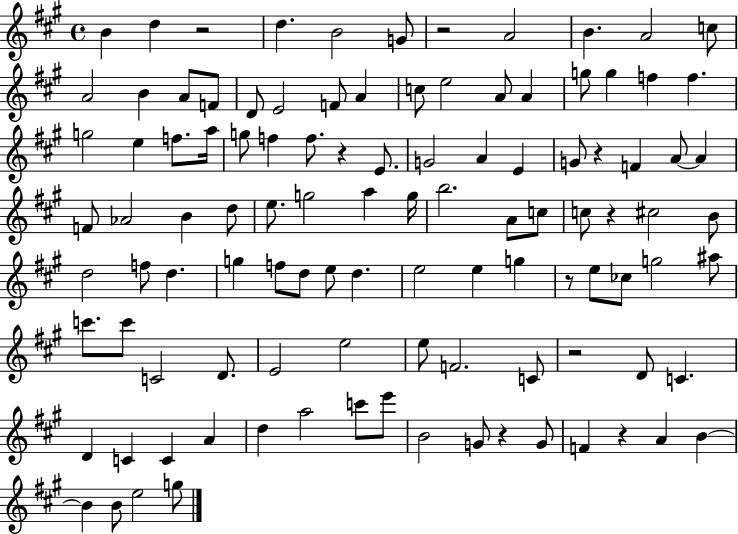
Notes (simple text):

B4/q D5/q R/h D5/q. B4/h G4/e R/h A4/h B4/q. A4/h C5/e A4/h B4/q A4/e F4/e D4/e E4/h F4/e A4/q C5/e E5/h A4/e A4/q G5/e G5/q F5/q F5/q. G5/h E5/q F5/e. A5/s G5/e F5/q F5/e. R/q E4/e. G4/h A4/q E4/q G4/e R/q F4/q A4/e A4/q F4/e Ab4/h B4/q D5/e E5/e. G5/h A5/q G5/s B5/h. A4/e C5/e C5/e R/q C#5/h B4/e D5/h F5/e D5/q. G5/q F5/e D5/e E5/e D5/q. E5/h E5/q G5/q R/e E5/e Cb5/e G5/h A#5/e C6/e. C6/e C4/h D4/e. E4/h E5/h E5/e F4/h. C4/e R/h D4/e C4/q. D4/q C4/q C4/q A4/q D5/q A5/h C6/e E6/e B4/h G4/e R/q G4/e F4/q R/q A4/q B4/q B4/q B4/e E5/h G5/e